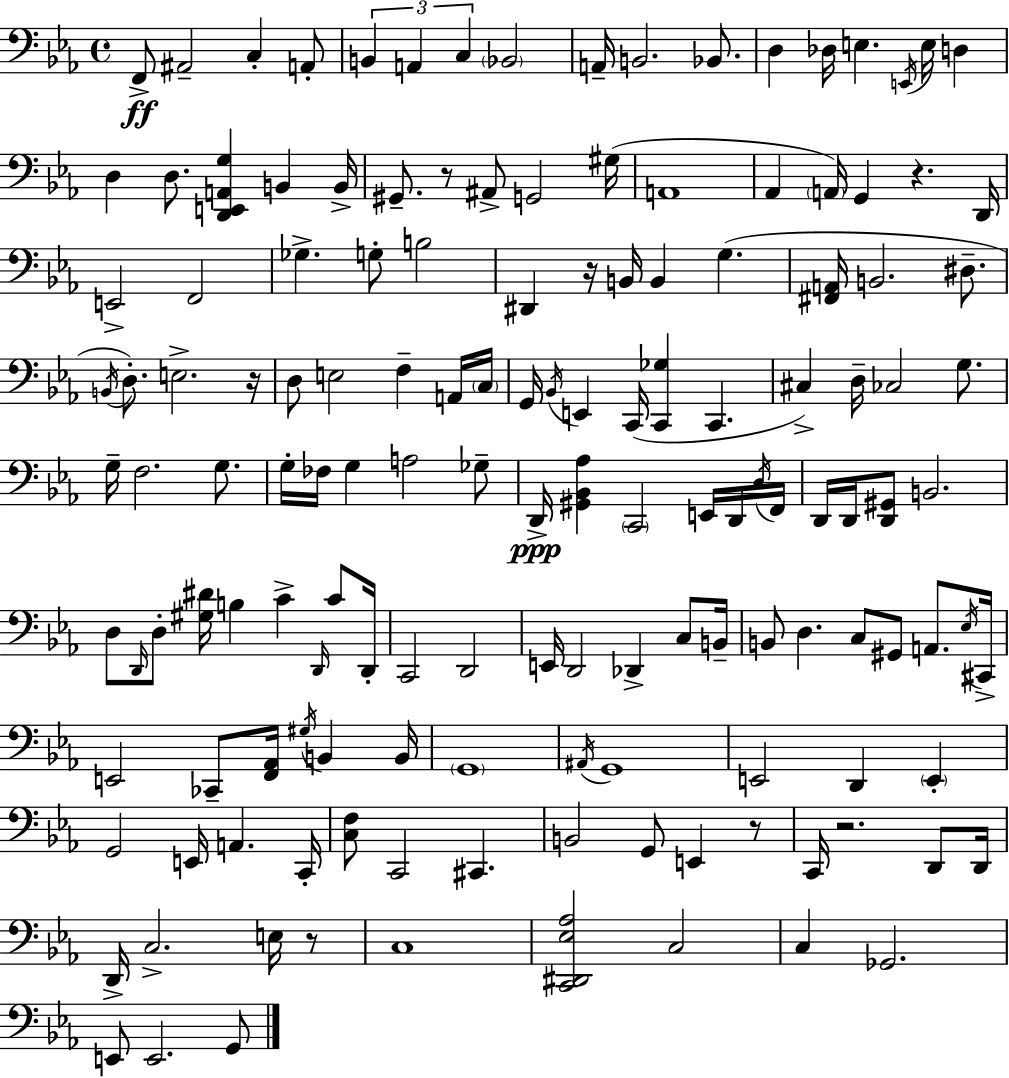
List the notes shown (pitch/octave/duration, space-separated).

F2/e A#2/h C3/q A2/e 3(B2/q A2/q C3/q) Bb2/h A2/s B2/h. Bb2/e. D3/q Db3/s E3/q. {E2/s} E3/s D3/q D3/q D3/e. [D2,E2,A2,G3]/q B2/q B2/s G#2/e. R/e A#2/e G2/h G#3/s A2/w Ab2/q A2/s G2/q R/q. D2/s E2/h F2/h Gb3/q. G3/e B3/h D#2/q R/s B2/s B2/q G3/q. [F#2,A2]/s B2/h. D#3/e. {B2/s} D3/e. E3/h. R/s D3/e E3/h F3/q A2/s C3/s G2/s {Bb2/s} E2/q C2/s [C2,Gb3]/q C2/q. C#3/q D3/s Cb3/h G3/e. G3/s F3/h. G3/e. G3/s Fb3/s G3/q A3/h Gb3/e D2/s [G#2,Bb2,Ab3]/q C2/h E2/s D2/s {D3/s} F2/s D2/s D2/s [D2,G#2]/e B2/h. D3/e {D2/s} D3/e [G#3,D#4]/s B3/q C4/q {D2/s} C4/e D2/s C2/h D2/h E2/s D2/h Db2/q C3/e B2/s B2/e D3/q. C3/e G#2/e A2/e. {Eb3/s} C#2/s E2/h Cb2/e [F2,Ab2]/s {G#3/s} B2/q B2/s G2/w {A#2/s} G2/w E2/h D2/q E2/q G2/h E2/s A2/q. C2/s [C3,F3]/e C2/h C#2/q. B2/h G2/e E2/q R/e C2/s R/h. D2/e D2/s D2/s C3/h. E3/s R/e C3/w [C2,D#2,Eb3,Ab3]/h C3/h C3/q Gb2/h. E2/e E2/h. G2/e